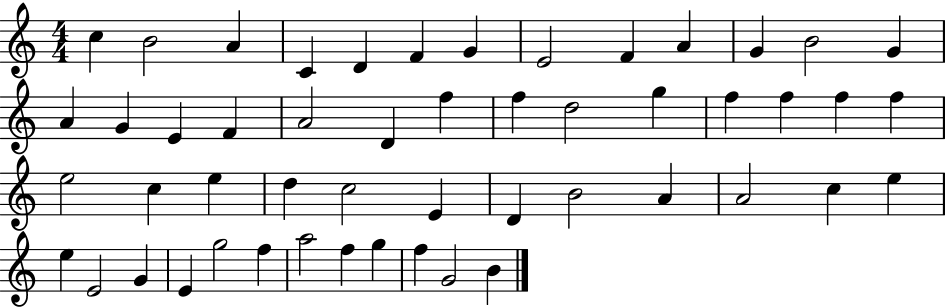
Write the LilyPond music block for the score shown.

{
  \clef treble
  \numericTimeSignature
  \time 4/4
  \key c \major
  c''4 b'2 a'4 | c'4 d'4 f'4 g'4 | e'2 f'4 a'4 | g'4 b'2 g'4 | \break a'4 g'4 e'4 f'4 | a'2 d'4 f''4 | f''4 d''2 g''4 | f''4 f''4 f''4 f''4 | \break e''2 c''4 e''4 | d''4 c''2 e'4 | d'4 b'2 a'4 | a'2 c''4 e''4 | \break e''4 e'2 g'4 | e'4 g''2 f''4 | a''2 f''4 g''4 | f''4 g'2 b'4 | \break \bar "|."
}